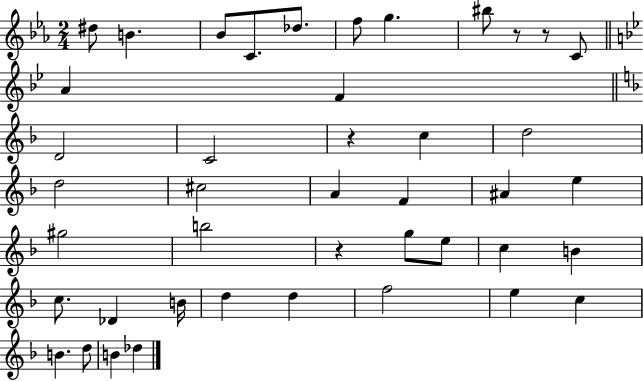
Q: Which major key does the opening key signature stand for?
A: Eb major